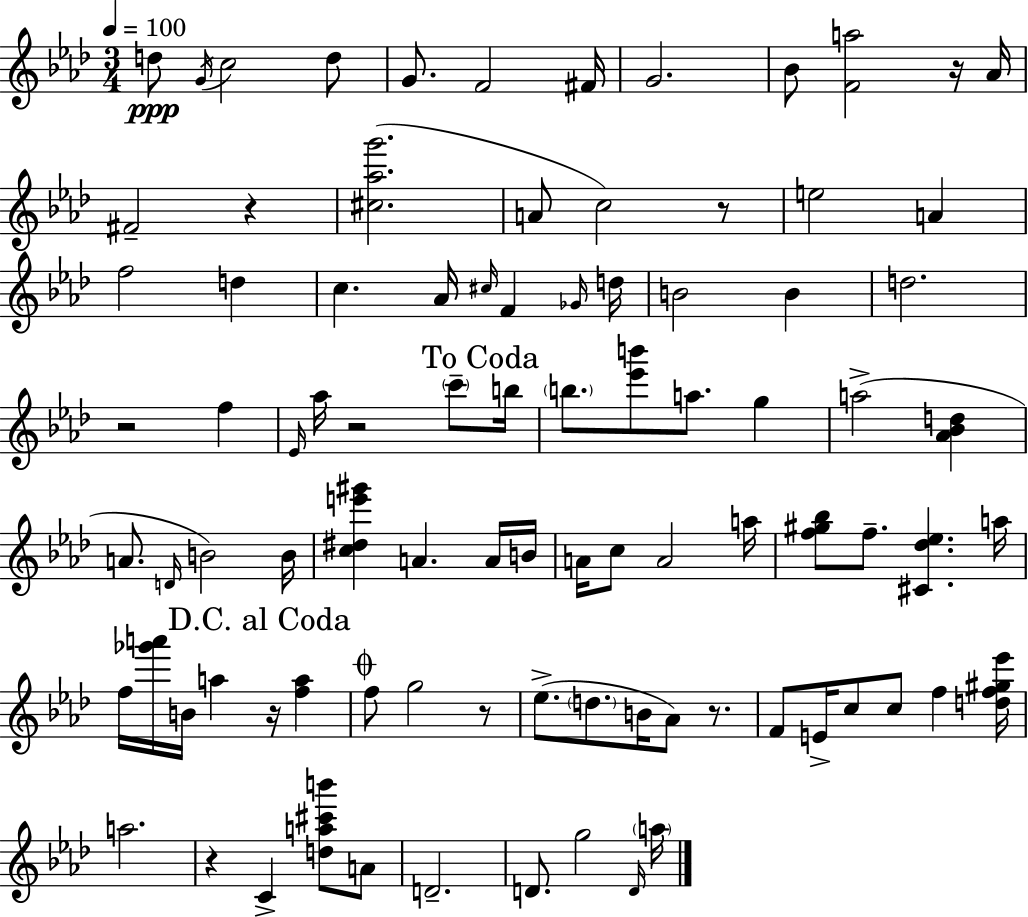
{
  \clef treble
  \numericTimeSignature
  \time 3/4
  \key aes \major
  \tempo 4 = 100
  d''8\ppp \acciaccatura { g'16 } c''2 d''8 | g'8. f'2 fis'16 | g'2. | bes'8 <f' a''>2 r16 aes'16 | \break fis'2-- r4 | <cis'' aes'' g'''>2.( | a'8 c''2) r8 | e''2 a'4 | \break f''2 d''4 | c''4. aes'16 \grace { cis''16 } f'4 \grace { ges'16 } d''16 | b'2 b'4 | d''2. | \break r2 f''4 | \grace { ees'16 } aes''16 r2 \parenthesize c'''8-- b''16 | \once \override Score.RehearsalMark.break-visibility = #begin-of-line-invisible \once \override Score.RehearsalMark.self-alignment-X = #RIGHT \mark "To Coda" \parenthesize b''8. <ees''' b'''>8 a''8. g''4 | a''2->( <aes' bes' d''>4 | \break a'8. \grace { d'16 } b'2) b'16 | <c'' dis'' e''' gis'''>4 a'4. a'16 b'16 | a'16 c''8 a'2 a''16 | <f'' gis'' bes''>8 f''8.-- <cis' des'' ees''>4. a''16 | \break f''16 <ges''' a'''>16 b'16 a''4 r16 <f'' a''>4 | \once \override Score.RehearsalMark.break-visibility = #begin-of-line-invisible \once \override Score.RehearsalMark.self-alignment-X = #RIGHT \mark "D.C. al Coda" <>^\markup { \musicglyph "scripts.coda" } f''8 g''2 r8 | ees''8.->( \parenthesize d''8. b'16 aes'8) r8. | f'8 e'16-> c''8 c''8 f''4 <d'' f'' gis'' ees'''>16 | \break a''2. | r4 c'4-> <d'' a'' cis''' b'''>8 a'8 | d'2.-- | d'8. g''2 \grace { d'16 } \parenthesize a''16 | \break \bar "|."
}